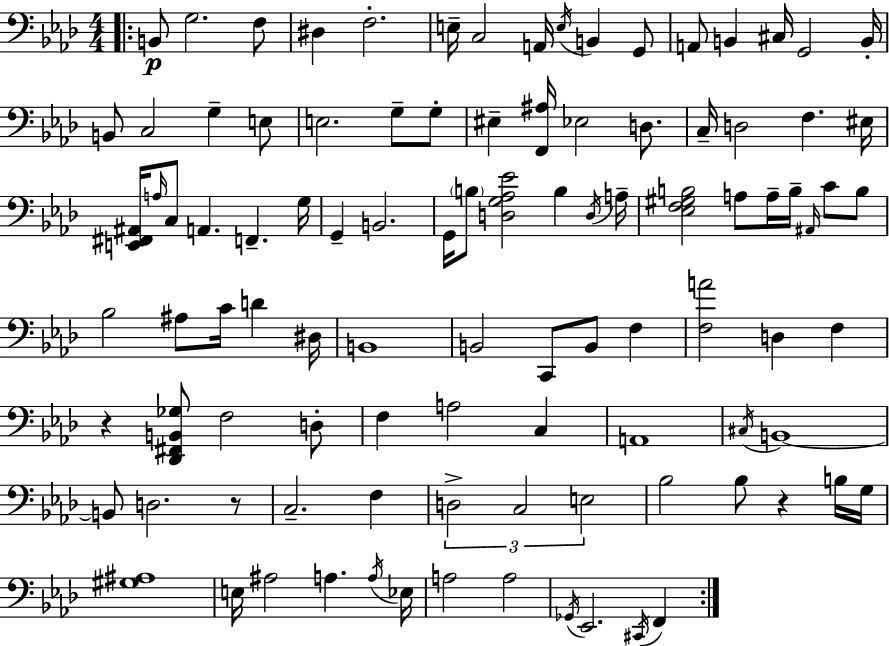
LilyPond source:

{
  \clef bass
  \numericTimeSignature
  \time 4/4
  \key aes \major
  \repeat volta 2 { \bar ".|:" b,8\p g2. f8 | dis4 f2.-. | e16-- c2 a,16 \acciaccatura { e16 } b,4 g,8 | a,8 b,4 cis16 g,2 b,16-. | \break b,8 c2 g4-- e8 | e2. g8-- g8-. | eis4-- <f, ais>16 ees2 d8. | c16-- d2 f4. eis16 | \break <e, fis, ais,>16 \grace { a16 } c8 a,4. f,4.-- g16 | g,4-- b,2. | g,16 \parenthesize b8 <d g aes ees'>2 b4 \acciaccatura { d16 } a16-- | <ees f gis b>2 a8 a16-- b16-- \grace { ais,16 } c'8 b8 | \break bes2 ais8 c'16 d'4 dis16 | b,1 | b,2 c,8 b,8 f4 | <f a'>2 d4 f4 | \break r4 <des, fis, b, ges>8 f2 d8-. | f4 a2 c4 | a,1 | \acciaccatura { cis16 } b,1~ | \break b,8 d2. r8 | c2.-- f4 | \tuplet 3/2 { d2-> c2 e2 } | bes2 bes8 r4 b16 g16 | \break <gis ais>1 | e16 ais2 a4. \acciaccatura { a16 } ees16 | a2 a2 | \acciaccatura { ges,16 } ees,2. \acciaccatura { cis,16 } f,4 | \break }
}